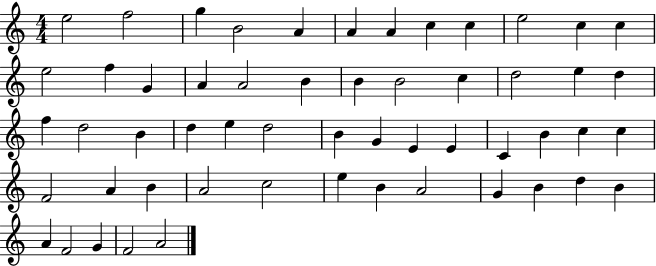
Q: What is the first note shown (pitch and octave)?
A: E5